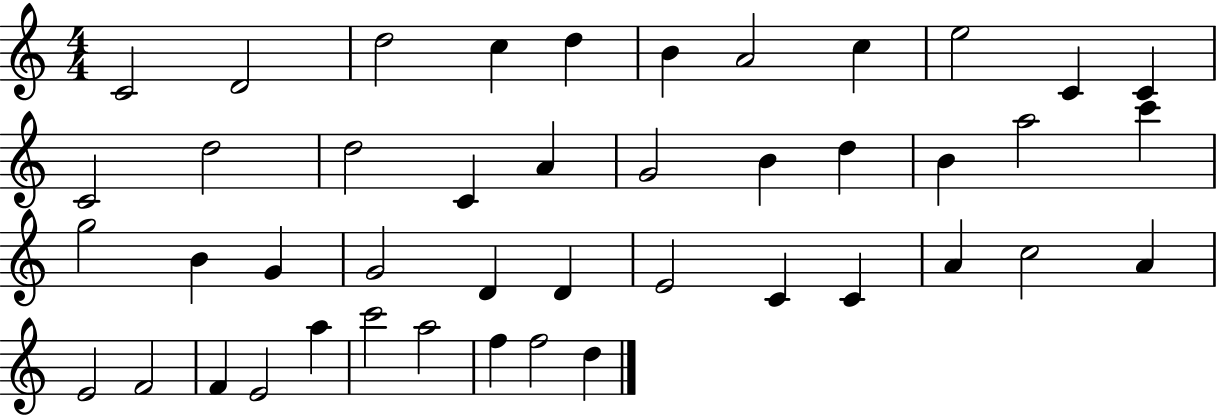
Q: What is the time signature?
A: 4/4